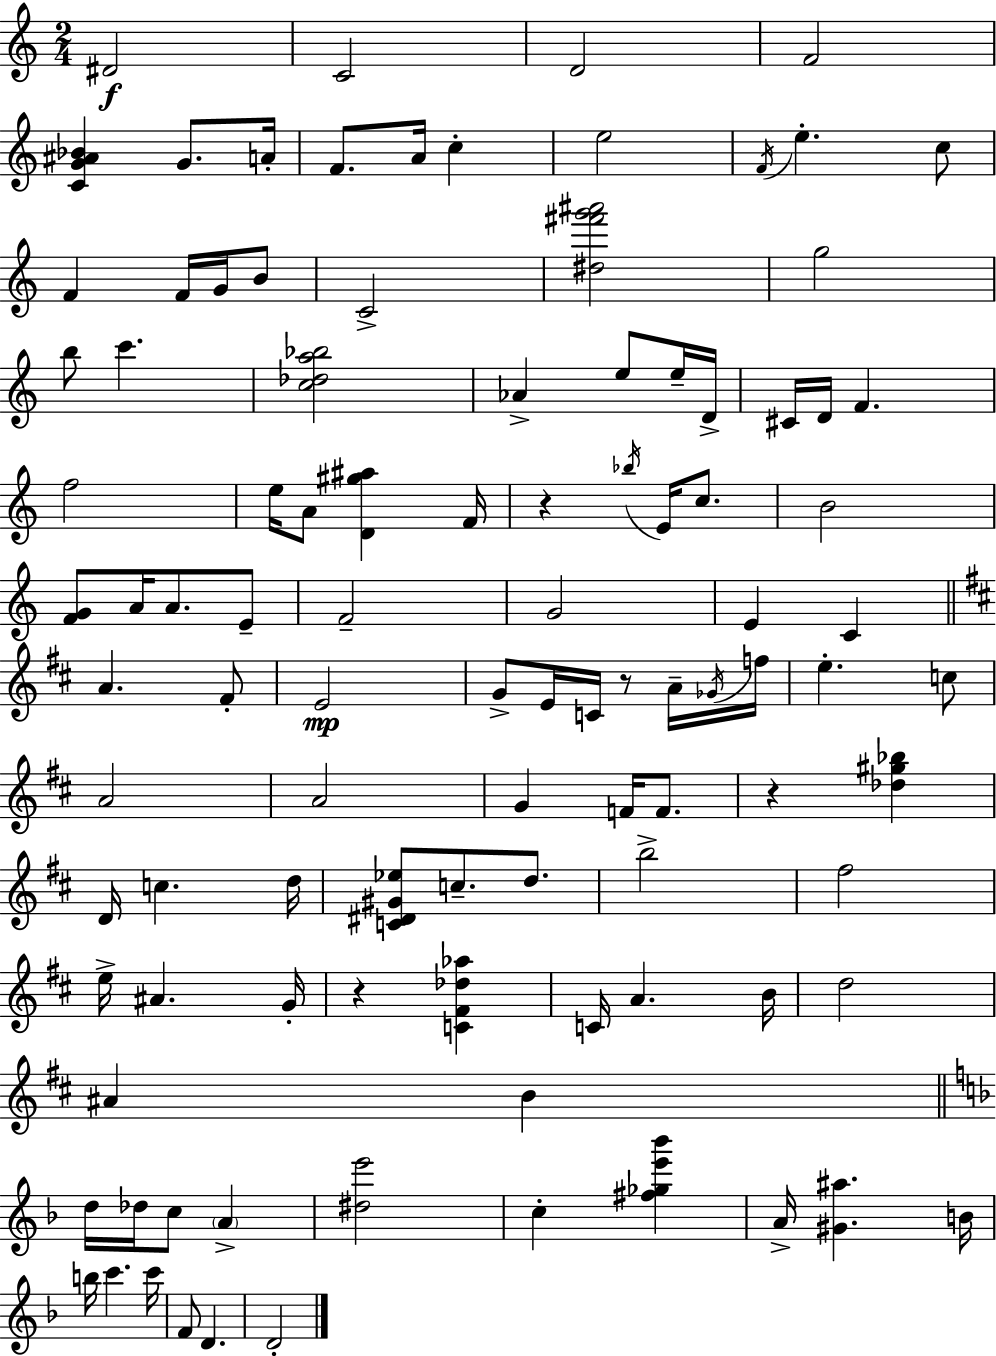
D#4/h C4/h D4/h F4/h [C4,G4,A#4,Bb4]/q G4/e. A4/s F4/e. A4/s C5/q E5/h {F4/s} E5/q. C5/e F4/q F4/s G4/s B4/e C4/h [D#5,F#6,G6,A#6]/h G5/h B5/e C6/q. [C5,Db5,A5,Bb5]/h Ab4/q E5/e E5/s D4/s C#4/s D4/s F4/q. F5/h E5/s A4/e [D4,G#5,A#5]/q F4/s R/q {Bb5/s} E4/s C5/e. B4/h [F4,G4]/e A4/s A4/e. E4/e F4/h G4/h E4/q C4/q A4/q. F#4/e E4/h G4/e E4/s C4/s R/e A4/s {Gb4/s} F5/s E5/q. C5/e A4/h A4/h G4/q F4/s F4/e. R/q [Db5,G#5,Bb5]/q D4/s C5/q. D5/s [C4,D#4,G#4,Eb5]/e C5/e. D5/e. B5/h F#5/h E5/s A#4/q. G4/s R/q [C4,F#4,Db5,Ab5]/q C4/s A4/q. B4/s D5/h A#4/q B4/q D5/s Db5/s C5/e A4/q [D#5,E6]/h C5/q [F#5,Gb5,E6,Bb6]/q A4/s [G#4,A#5]/q. B4/s B5/s C6/q. C6/s F4/e D4/q. D4/h